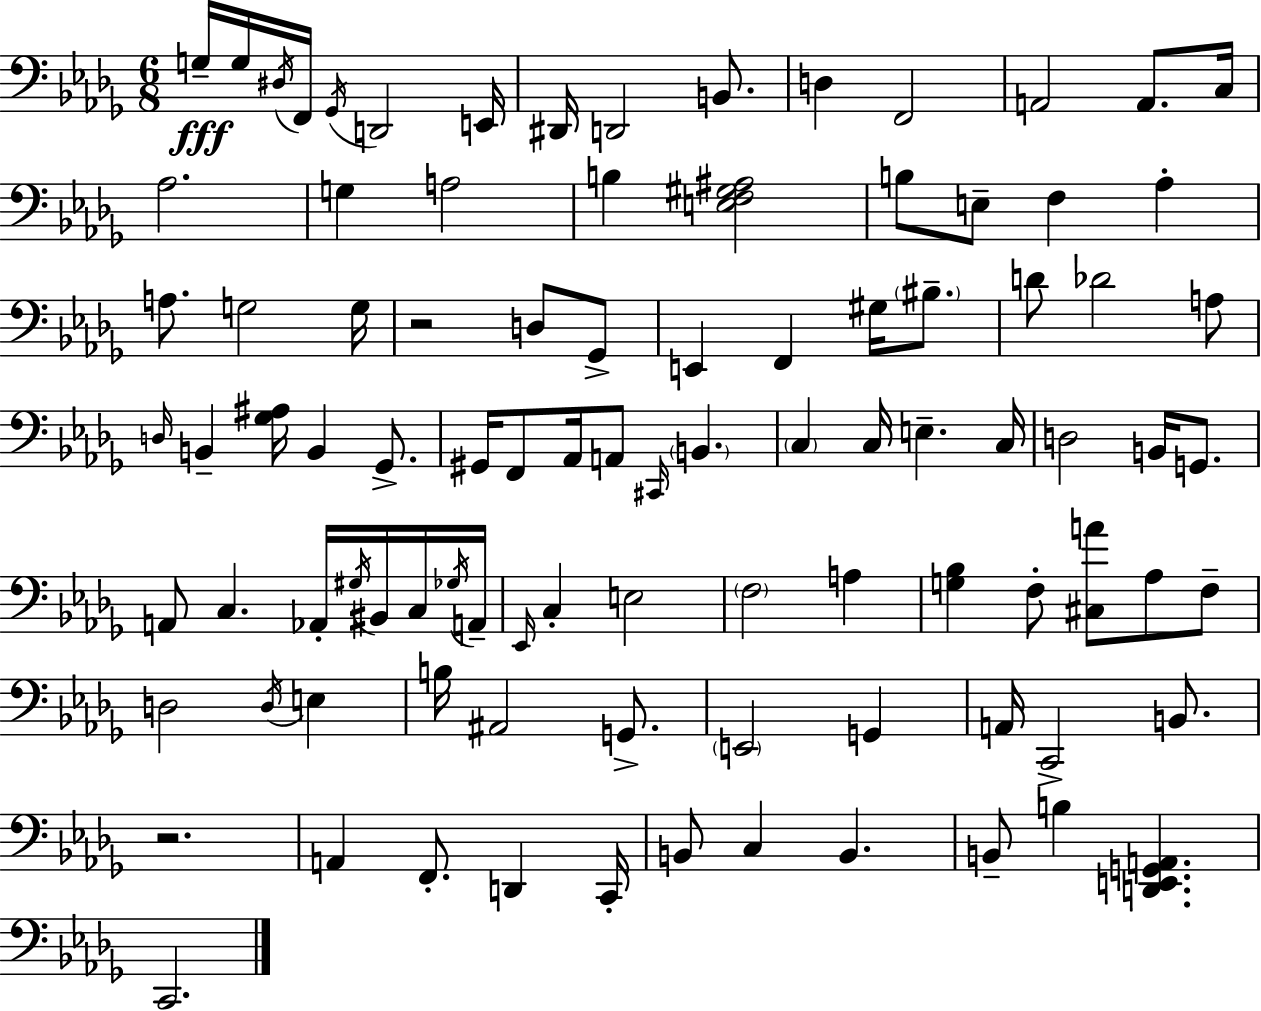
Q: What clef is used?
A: bass